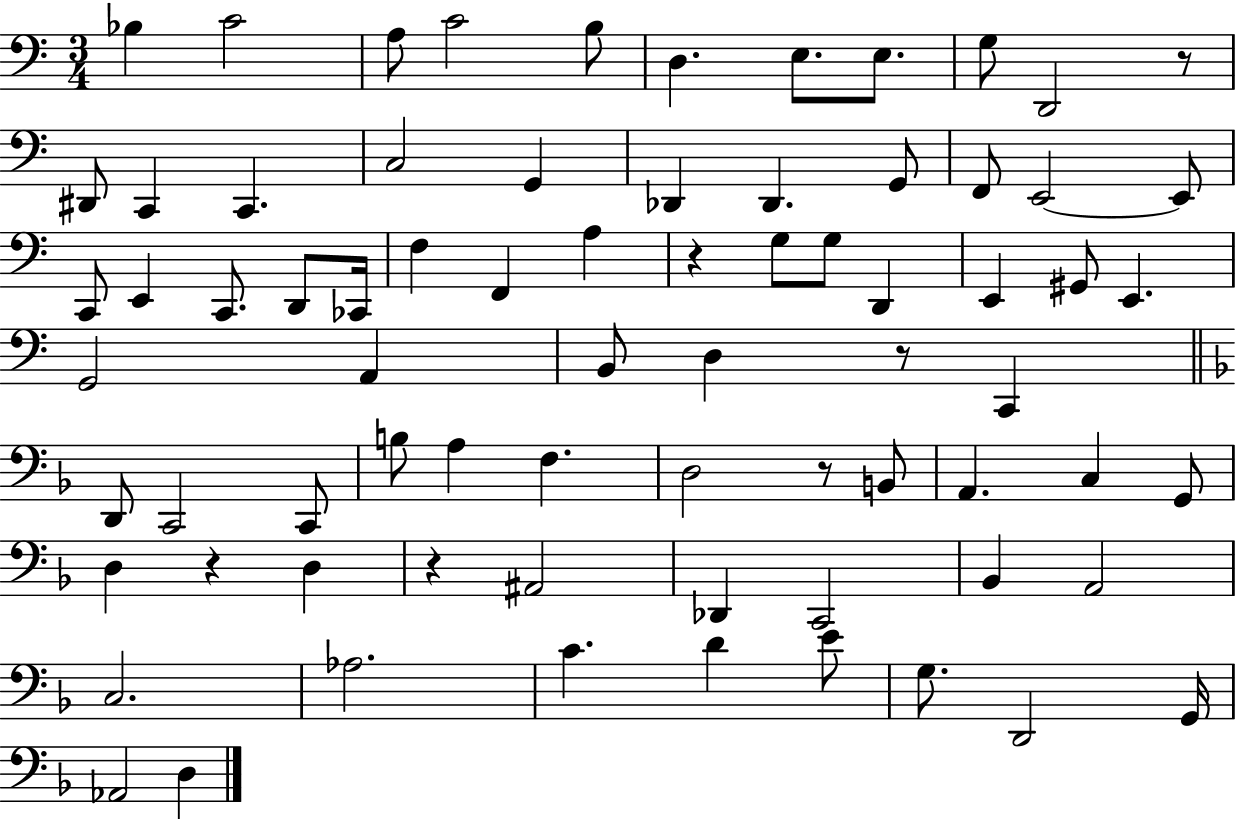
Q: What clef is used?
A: bass